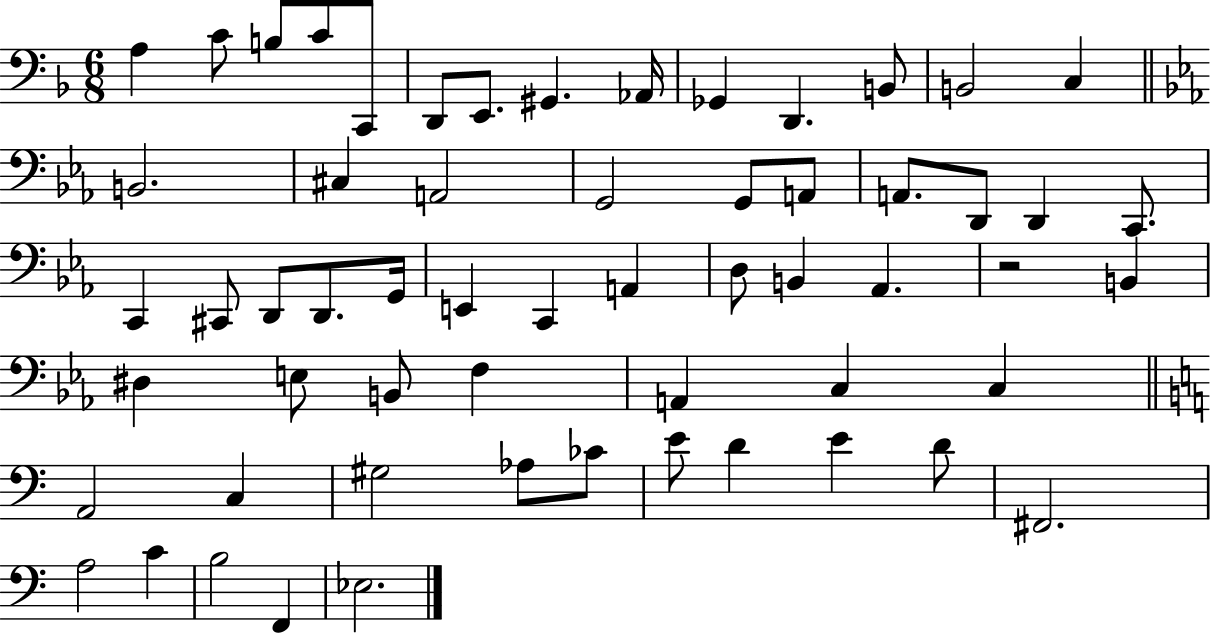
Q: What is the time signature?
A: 6/8